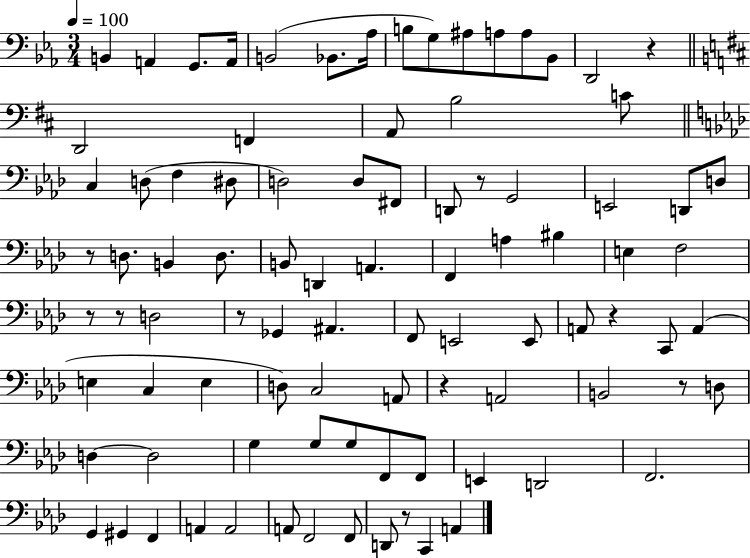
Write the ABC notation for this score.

X:1
T:
M:3/4
L:1/8
Q:1/4=100
K:Eb clef=bass
=B,,2 =A,,2 G,,3/2 =A,,/2 | (=B,,4 _B,,3/2 A,/2 | =B, G,) ^A, =A, =A, _B,, | D,,4 z2 ||
K:D clef=bass
D,,4 =F,,2 | A,, B,4 =C ||
K:Ab clef=bass
C,2 (=D, F,2 ^D, | =D,4) =D, ^F,, | =D,, z G,,4 | =E,,4 =D,, =D, |
z =D,3/2 =B,,2 =D,3/2 | =B,, =D,,2 =A,,3 | F,,2 =A,2 ^B,2 | =E,2 F,4 |
z z =D,4 | z _G,,2 ^A,,3 | F,, =E,,4 =E,, | =A,, z2 C,, (=A,,2 |
=E,2 C,2 =E,2 | =D,) C,4 =A,, | z2 =A,,4 | =B,,4 z =D, |
=D,2- =D,4 | G,2 G, G, F,, F,, | =E,,2 =D,,4 | F,,6 |
G,,2 ^G,,2 F,,2 | =A,,2 =A,,4 | =A,, F,,4 F,, | =D,, z C,,2 =A,,2 |]